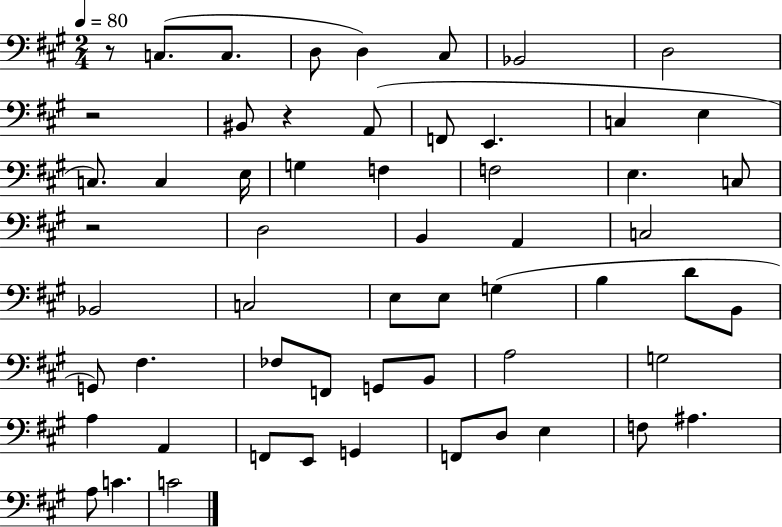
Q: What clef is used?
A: bass